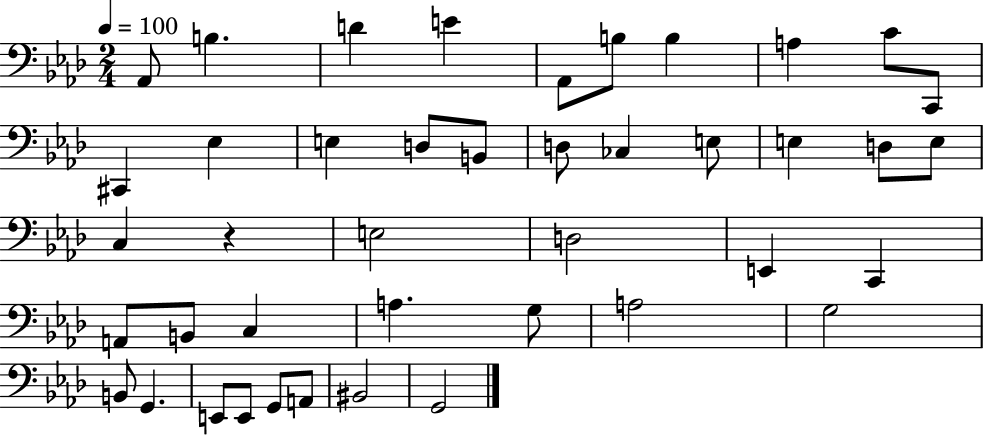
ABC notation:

X:1
T:
M:2/4
L:1/8
Q:1/4=100
K:Ab clef=bass
A,, =B,3 | =D2 =E2 | A,, =B, =B,2 | =A,2 C C,, |
^C,,2 E,2 | =E,2 =D, =B,, | =D, _C,2 =E, | =E,2 =D, =E, |
C,2 z2 | =E,4 | =D,4 | =E,,2 C,,2 |
=A,, =B,, C,2 | =A,3 G, | =A,4 | G,4 |
=B,, G,,3 | =E,, =E,, G,, =A,, | ^B,,4 | G,,4 |]